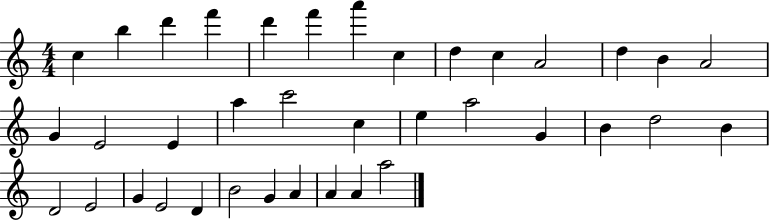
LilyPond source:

{
  \clef treble
  \numericTimeSignature
  \time 4/4
  \key c \major
  c''4 b''4 d'''4 f'''4 | d'''4 f'''4 a'''4 c''4 | d''4 c''4 a'2 | d''4 b'4 a'2 | \break g'4 e'2 e'4 | a''4 c'''2 c''4 | e''4 a''2 g'4 | b'4 d''2 b'4 | \break d'2 e'2 | g'4 e'2 d'4 | b'2 g'4 a'4 | a'4 a'4 a''2 | \break \bar "|."
}